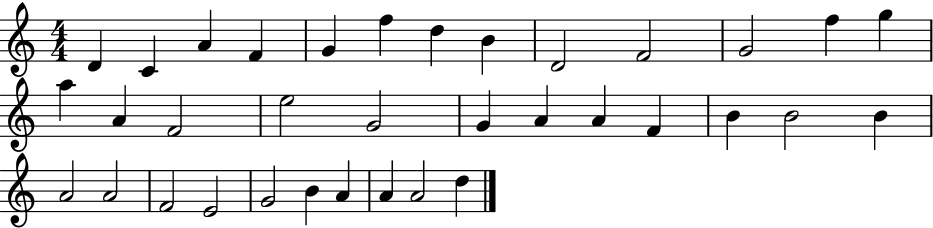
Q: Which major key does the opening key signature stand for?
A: C major